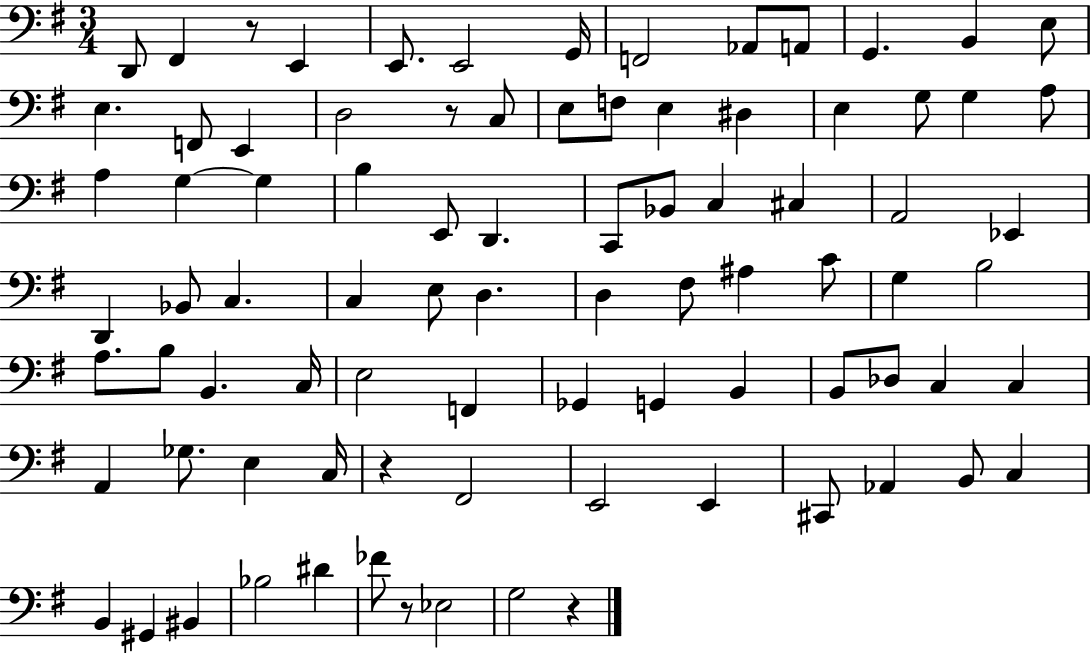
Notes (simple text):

D2/e F#2/q R/e E2/q E2/e. E2/h G2/s F2/h Ab2/e A2/e G2/q. B2/q E3/e E3/q. F2/e E2/q D3/h R/e C3/e E3/e F3/e E3/q D#3/q E3/q G3/e G3/q A3/e A3/q G3/q G3/q B3/q E2/e D2/q. C2/e Bb2/e C3/q C#3/q A2/h Eb2/q D2/q Bb2/e C3/q. C3/q E3/e D3/q. D3/q F#3/e A#3/q C4/e G3/q B3/h A3/e. B3/e B2/q. C3/s E3/h F2/q Gb2/q G2/q B2/q B2/e Db3/e C3/q C3/q A2/q Gb3/e. E3/q C3/s R/q F#2/h E2/h E2/q C#2/e Ab2/q B2/e C3/q B2/q G#2/q B#2/q Bb3/h D#4/q Fb4/e R/e Eb3/h G3/h R/q